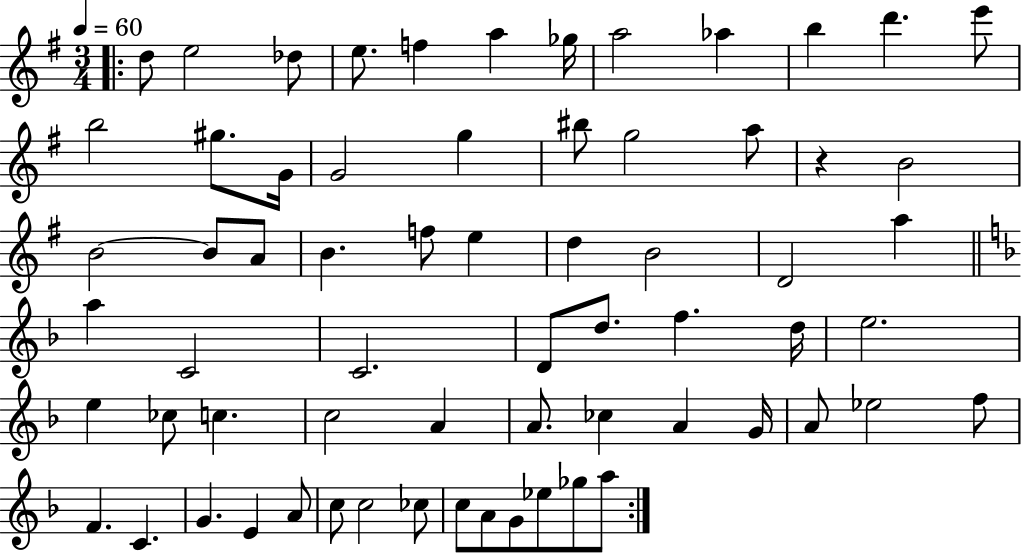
X:1
T:
M:3/4
L:1/8
Q:1/4=60
K:G
|: d e4 _d | e3/2 =f2 a2 _g/2 | a4 _a2 | b2 d'3 e' |
b4 ^g3/2 =G/2 | G4 g2 | ^b g4 a | z2 B4 |
B4- B A | B3 =f e2 | d2 B4 | D4 a2 ||
K:F
a2 C4 | C6 | D d3/2 f3 d/2 | e6 |
e2 _c =c3 | c4 A2 | A3/2 _c2 A2 G/2 | A _e4 f |
F3 C3 | G3 E2 A | c c4 _c | c A G _e _g a :|